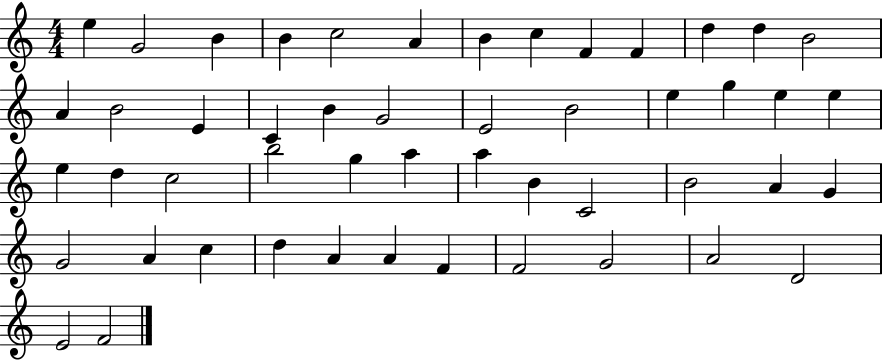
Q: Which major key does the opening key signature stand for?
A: C major